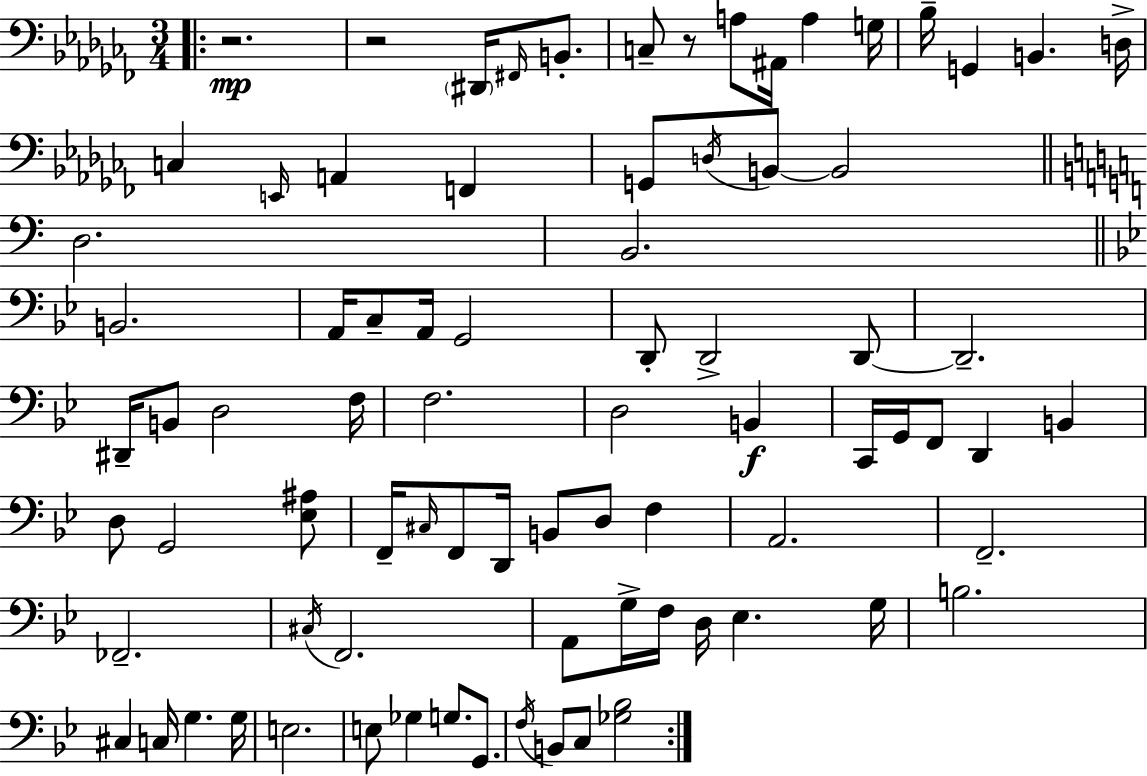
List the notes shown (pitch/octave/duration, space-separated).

R/h. R/h D#2/s {F#2/s} B2/e. C3/e R/e A3/e A#2/s A3/q G3/s Bb3/s G2/q B2/q. D3/s C3/q {E2/s} A2/q F2/q G2/e {D3/s} B2/e B2/h D3/h. B2/h. B2/h. A2/s C3/e A2/s G2/h D2/e D2/h D2/e D2/h. D#2/s B2/e D3/h F3/s F3/h. D3/h B2/q C2/s G2/s F2/e D2/q B2/q D3/e G2/h [Eb3,A#3]/e F2/s {C#3/s} F2/e D2/s B2/e D3/e F3/q A2/h. F2/h. Fb2/h. {C#3/s} F2/h. A2/e G3/s F3/s D3/s Eb3/q. G3/s B3/h. C#3/q C3/s G3/q. G3/s E3/h. E3/e Gb3/q G3/e. G2/e. {F3/s} B2/e C3/e [Gb3,Bb3]/h